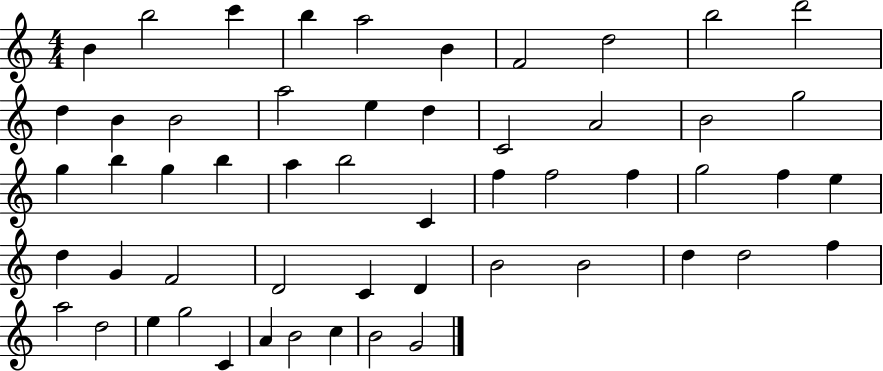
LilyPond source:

{
  \clef treble
  \numericTimeSignature
  \time 4/4
  \key c \major
  b'4 b''2 c'''4 | b''4 a''2 b'4 | f'2 d''2 | b''2 d'''2 | \break d''4 b'4 b'2 | a''2 e''4 d''4 | c'2 a'2 | b'2 g''2 | \break g''4 b''4 g''4 b''4 | a''4 b''2 c'4 | f''4 f''2 f''4 | g''2 f''4 e''4 | \break d''4 g'4 f'2 | d'2 c'4 d'4 | b'2 b'2 | d''4 d''2 f''4 | \break a''2 d''2 | e''4 g''2 c'4 | a'4 b'2 c''4 | b'2 g'2 | \break \bar "|."
}